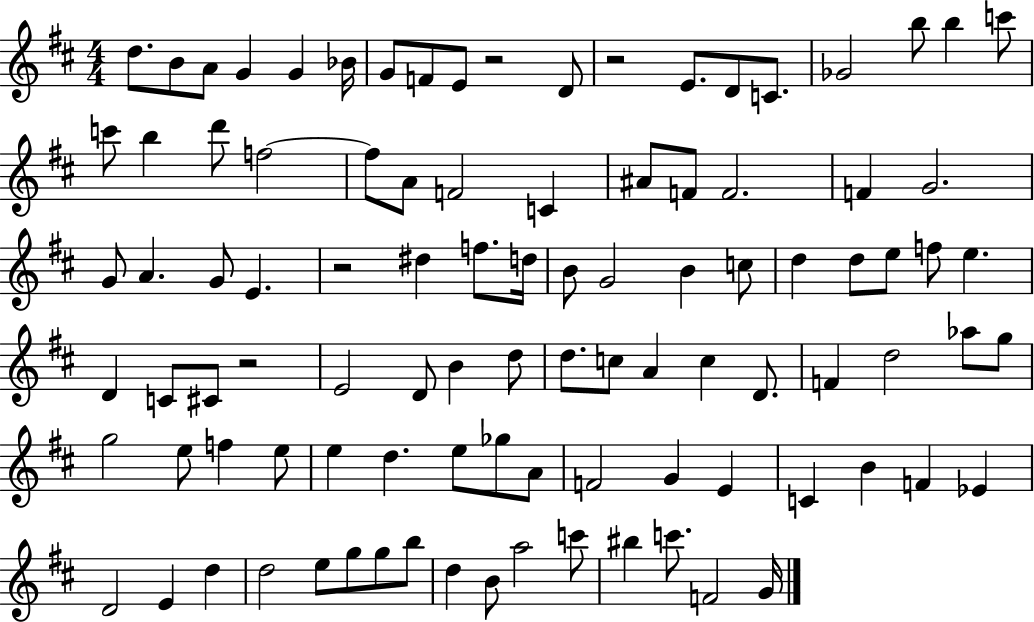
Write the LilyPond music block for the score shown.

{
  \clef treble
  \numericTimeSignature
  \time 4/4
  \key d \major
  d''8. b'8 a'8 g'4 g'4 bes'16 | g'8 f'8 e'8 r2 d'8 | r2 e'8. d'8 c'8. | ges'2 b''8 b''4 c'''8 | \break c'''8 b''4 d'''8 f''2~ | f''8 a'8 f'2 c'4 | ais'8 f'8 f'2. | f'4 g'2. | \break g'8 a'4. g'8 e'4. | r2 dis''4 f''8. d''16 | b'8 g'2 b'4 c''8 | d''4 d''8 e''8 f''8 e''4. | \break d'4 c'8 cis'8 r2 | e'2 d'8 b'4 d''8 | d''8. c''8 a'4 c''4 d'8. | f'4 d''2 aes''8 g''8 | \break g''2 e''8 f''4 e''8 | e''4 d''4. e''8 ges''8 a'8 | f'2 g'4 e'4 | c'4 b'4 f'4 ees'4 | \break d'2 e'4 d''4 | d''2 e''8 g''8 g''8 b''8 | d''4 b'8 a''2 c'''8 | bis''4 c'''8. f'2 g'16 | \break \bar "|."
}